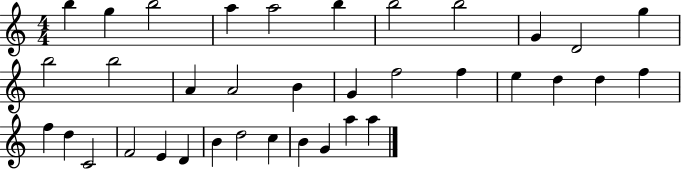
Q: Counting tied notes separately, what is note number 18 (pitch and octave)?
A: F5